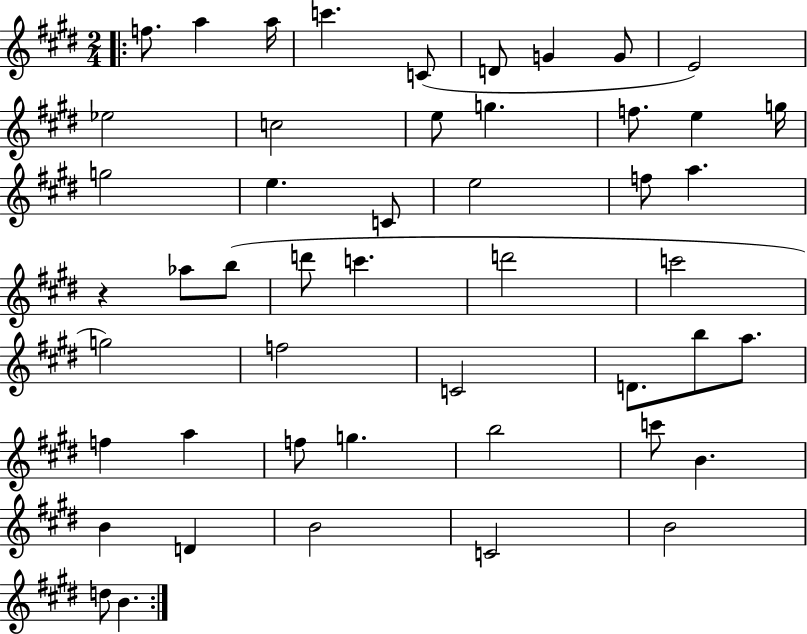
F5/e. A5/q A5/s C6/q. C4/e D4/e G4/q G4/e E4/h Eb5/h C5/h E5/e G5/q. F5/e. E5/q G5/s G5/h E5/q. C4/e E5/h F5/e A5/q. R/q Ab5/e B5/e D6/e C6/q. D6/h C6/h G5/h F5/h C4/h D4/e. B5/e A5/e. F5/q A5/q F5/e G5/q. B5/h C6/e B4/q. B4/q D4/q B4/h C4/h B4/h D5/e B4/q.